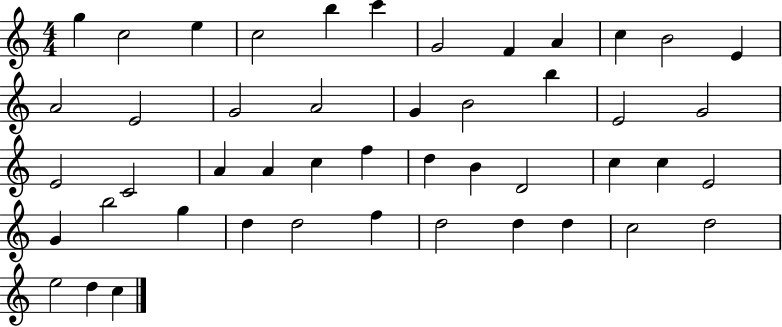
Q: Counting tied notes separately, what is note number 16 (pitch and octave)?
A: A4